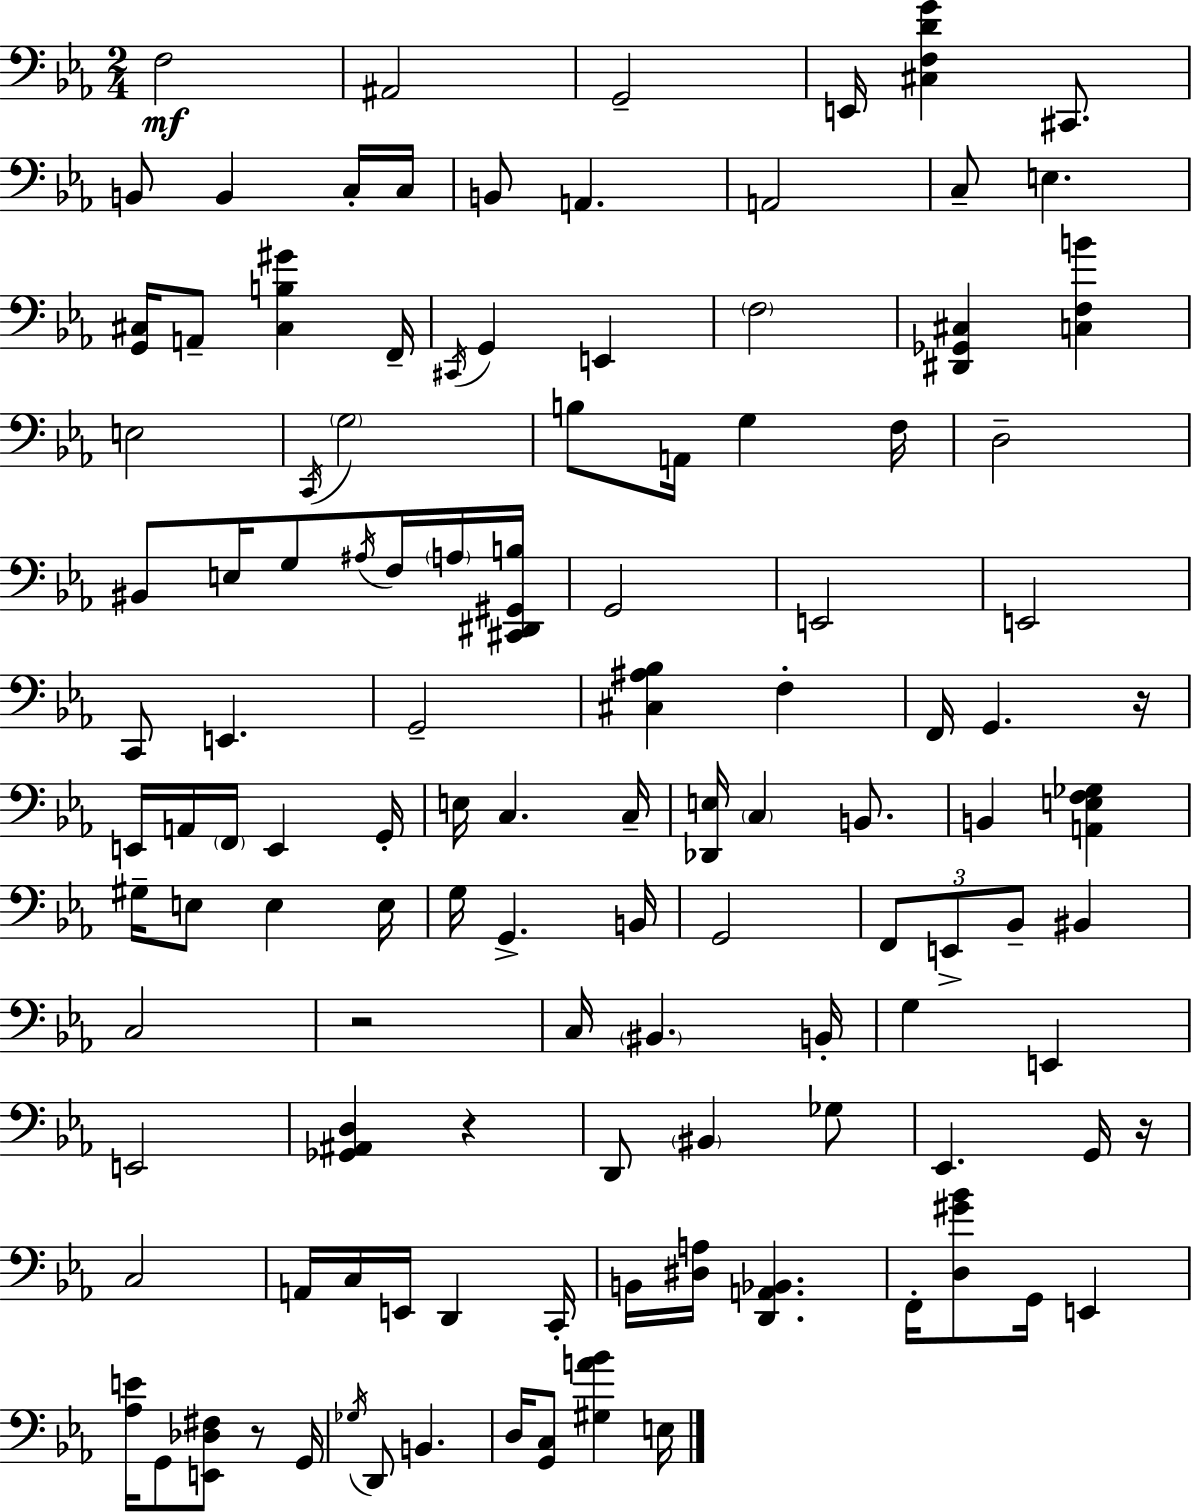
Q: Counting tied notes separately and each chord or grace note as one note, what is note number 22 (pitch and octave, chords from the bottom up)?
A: E2